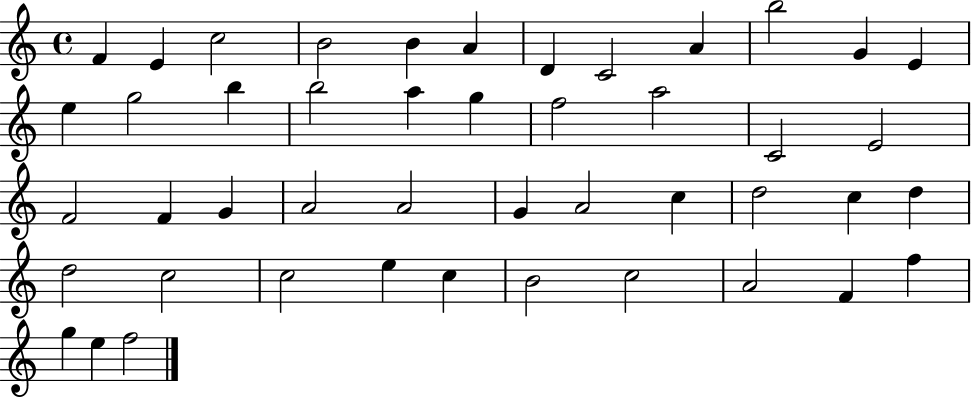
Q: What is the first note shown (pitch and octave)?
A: F4